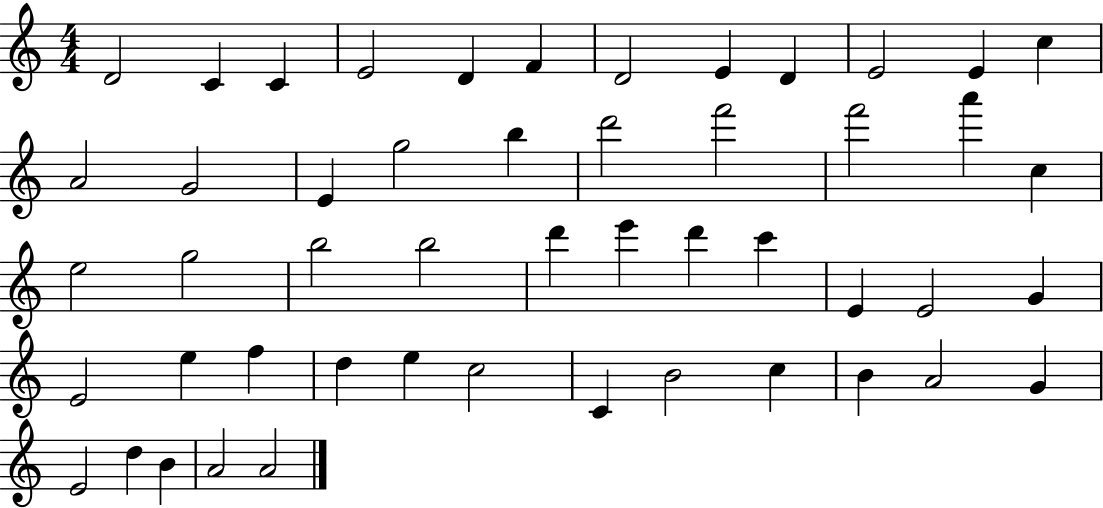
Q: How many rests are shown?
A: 0